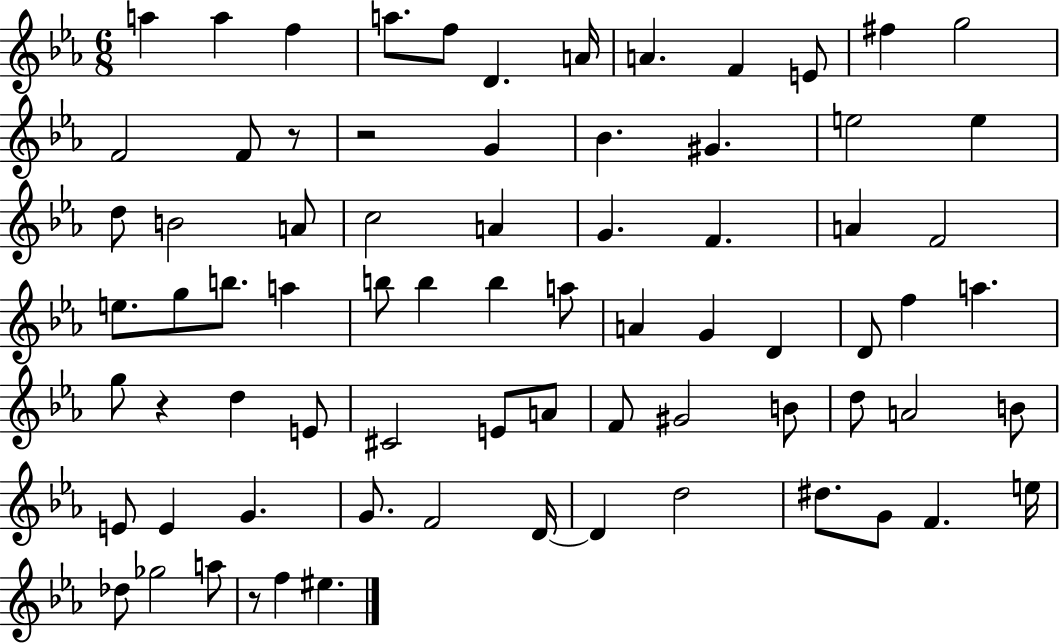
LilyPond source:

{
  \clef treble
  \numericTimeSignature
  \time 6/8
  \key ees \major
  a''4 a''4 f''4 | a''8. f''8 d'4. a'16 | a'4. f'4 e'8 | fis''4 g''2 | \break f'2 f'8 r8 | r2 g'4 | bes'4. gis'4. | e''2 e''4 | \break d''8 b'2 a'8 | c''2 a'4 | g'4. f'4. | a'4 f'2 | \break e''8. g''8 b''8. a''4 | b''8 b''4 b''4 a''8 | a'4 g'4 d'4 | d'8 f''4 a''4. | \break g''8 r4 d''4 e'8 | cis'2 e'8 a'8 | f'8 gis'2 b'8 | d''8 a'2 b'8 | \break e'8 e'4 g'4. | g'8. f'2 d'16~ | d'4 d''2 | dis''8. g'8 f'4. e''16 | \break des''8 ges''2 a''8 | r8 f''4 eis''4. | \bar "|."
}